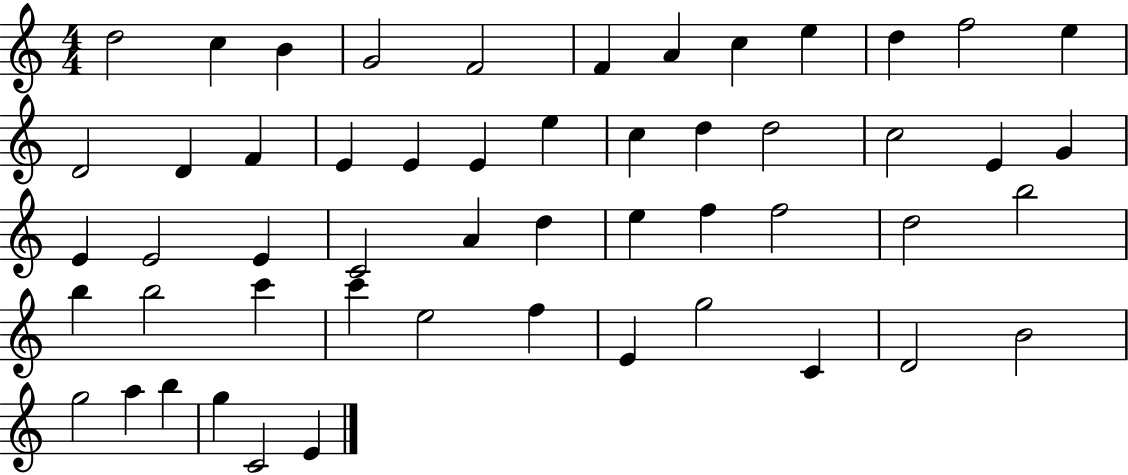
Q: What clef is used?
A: treble